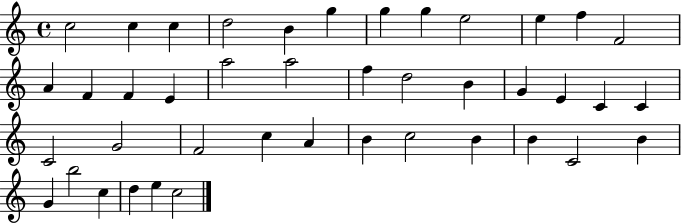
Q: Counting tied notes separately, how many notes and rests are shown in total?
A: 42